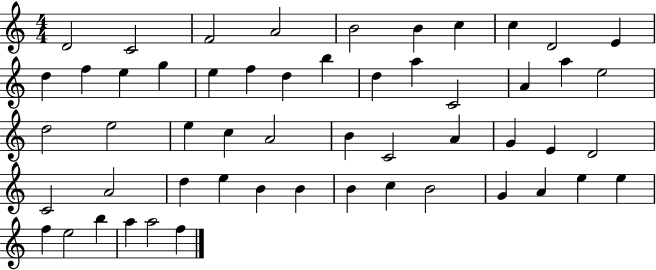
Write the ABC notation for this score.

X:1
T:
M:4/4
L:1/8
K:C
D4 C4 | F4 A4 | B4 B2 c2 | c2 D4 E2 |
d2 f2 e2 g2 | e2 f2 d2 b2 | d2 a2 C4 | A2 a2 e4 |
d4 e4 | e2 c2 A4 | B2 C4 A2 | G2 E2 D4 |
C4 A4 | d2 e2 B2 B2 | B2 c2 B4 | G2 A2 e2 e2 |
f2 e4 b2 | a2 a4 f2 |]